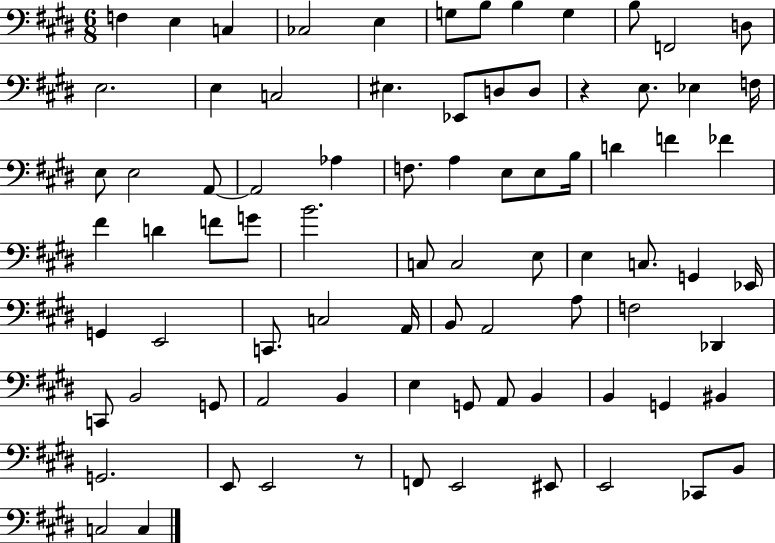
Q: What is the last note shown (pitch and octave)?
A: C3